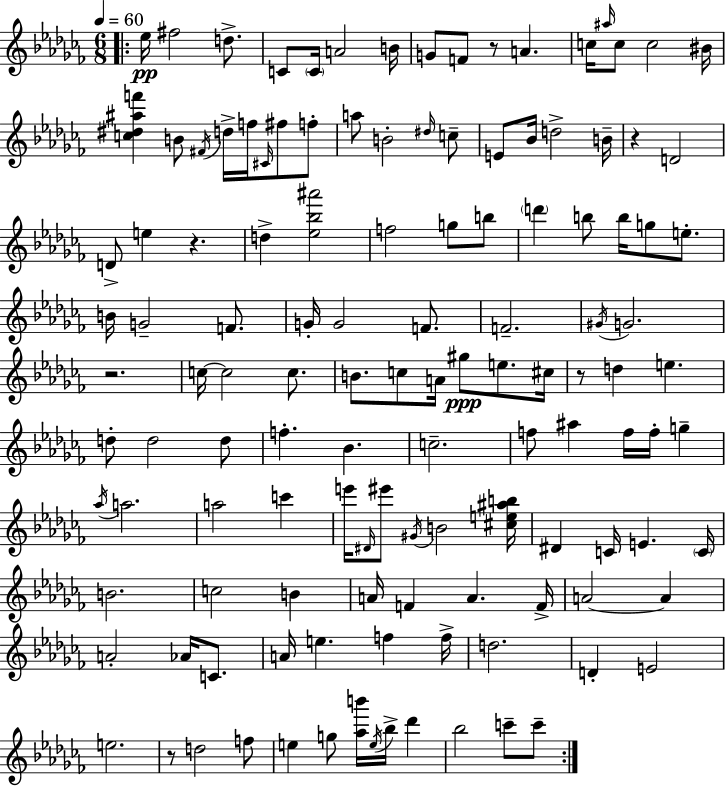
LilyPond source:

{
  \clef treble
  \numericTimeSignature
  \time 6/8
  \key aes \minor
  \tempo 4 = 60
  \repeat volta 2 { \bar ".|:" ees''16\pp fis''2 d''8.-> | c'8 \parenthesize c'16 a'2 b'16 | g'8 f'8 r8 a'4. | c''16 \grace { ais''16 } c''8 c''2 bis'16 | \break <c'' dis'' ais'' f'''>4 b'8 \acciaccatura { fis'16 } d''16-> f''16 \grace { cis'16 } fis''8 f''8-. | a''8 b'2-. \grace { dis''16 } c''8-- | e'8 bes'16 d''2-> b'16-- | r4 d'2 | \break d'8-> e''4 r4. | d''4-> <ees'' bes'' ais'''>2 | f''2 g''8 b''8 | \parenthesize d'''4 b''8 b''16 g''8 e''8.-. | \break b'16 g'2-- f'8. | g'16-. g'2 f'8. | f'2.-- | \acciaccatura { gis'16 } g'2. | \break r2. | c''16~ c''2 c''8. | b'8. c''8 a'16 gis''8\ppp e''8. cis''16 | r8 d''4 e''4. | \break d''8-. d''2 d''8 | f''4.-. bes'4. | c''2.-- | f''8 ais''4 f''16 f''16-. g''4-- | \break \acciaccatura { aes''16 } a''2. | a''2 c'''4 | e'''16 \grace { dis'16 } eis'''8 \acciaccatura { gis'16 } b'2 <cis'' e'' ais'' b''>16 | dis'4 c'16 e'4. \parenthesize c'16 | \break b'2. | c''2 b'4 | a'16 f'4 a'4. f'16-> | a'2~ a'4 | \break a'2-. aes'16 c'8. | a'16 e''4. f''4 f''16-> | d''2. | d'4-. e'2 | \break e''2. | r8 d''2 f''8 | e''4 g''8 <aes'' b'''>16 \acciaccatura { e''16 } bes''16-> des'''4 | bes''2 c'''8-- c'''8-- | \break }
}